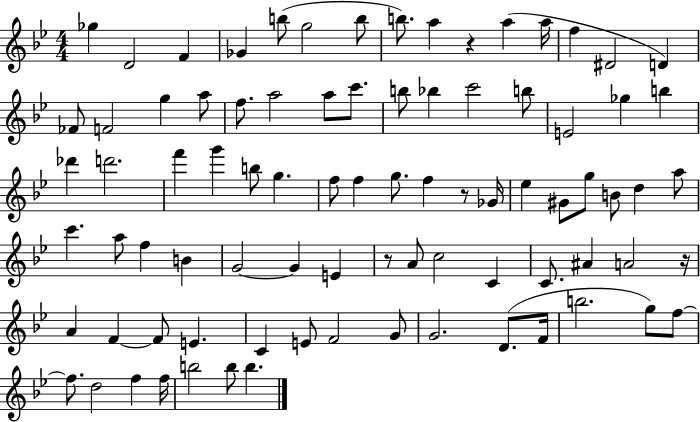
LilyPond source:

{
  \clef treble
  \numericTimeSignature
  \time 4/4
  \key bes \major
  ges''4 d'2 f'4 | ges'4 b''8( g''2 b''8 | b''8.) a''4 r4 a''4( a''16 | f''4 dis'2 d'4) | \break fes'8 f'2 g''4 a''8 | f''8. a''2 a''8 c'''8. | b''8 bes''4 c'''2 b''8 | e'2 ges''4 b''4 | \break des'''4 d'''2. | f'''4 g'''4 b''8 g''4. | f''8 f''4 g''8. f''4 r8 ges'16 | ees''4 gis'8 g''8 b'8 d''4 a''8 | \break c'''4. a''8 f''4 b'4 | g'2~ g'4 e'4 | r8 a'8 c''2 c'4 | c'8. ais'4 a'2 r16 | \break a'4 f'4~ f'8 e'4. | c'4 e'8 f'2 g'8 | g'2. d'8.( f'16 | b''2. g''8) f''8~ | \break f''8. d''2 f''4 f''16 | b''2 b''8 b''4. | \bar "|."
}